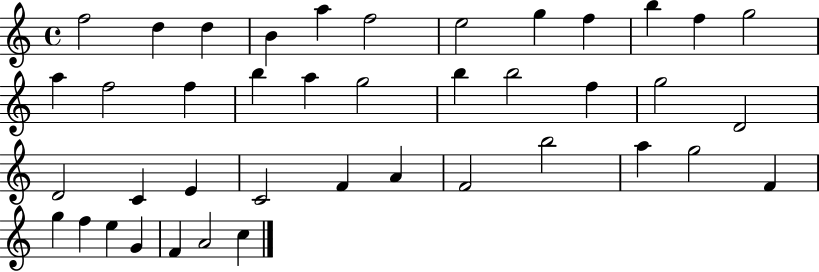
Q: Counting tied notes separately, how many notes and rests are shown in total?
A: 41